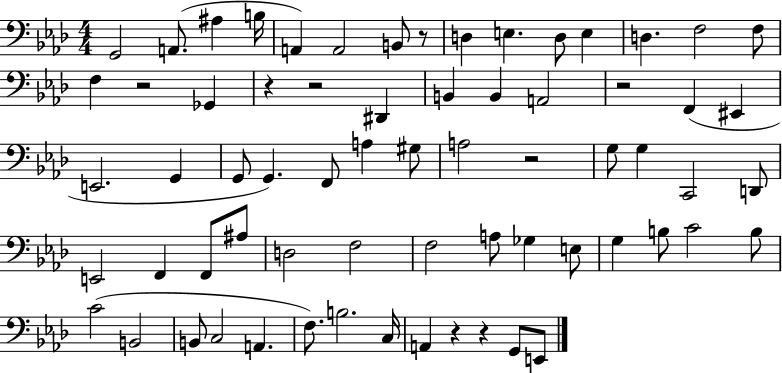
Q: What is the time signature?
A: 4/4